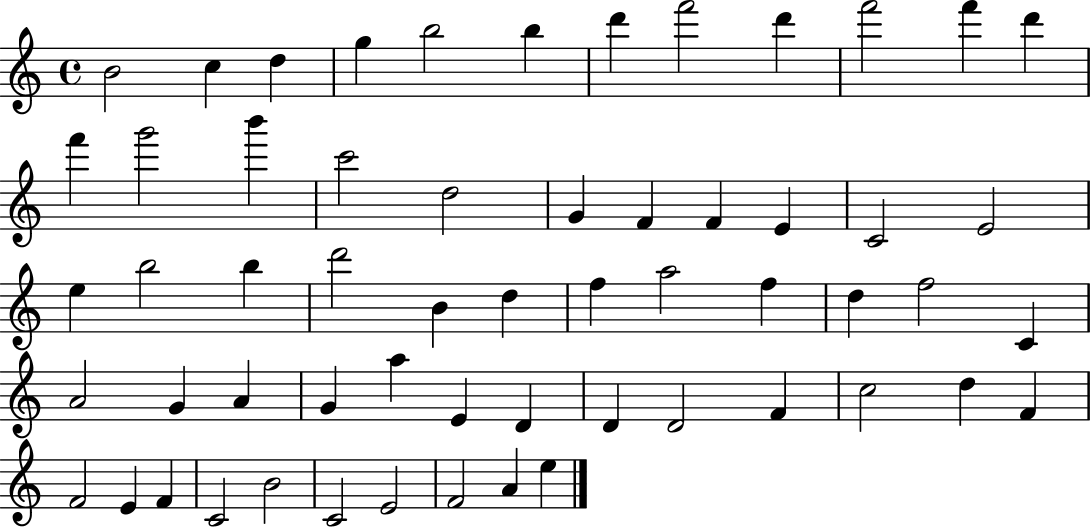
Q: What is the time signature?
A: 4/4